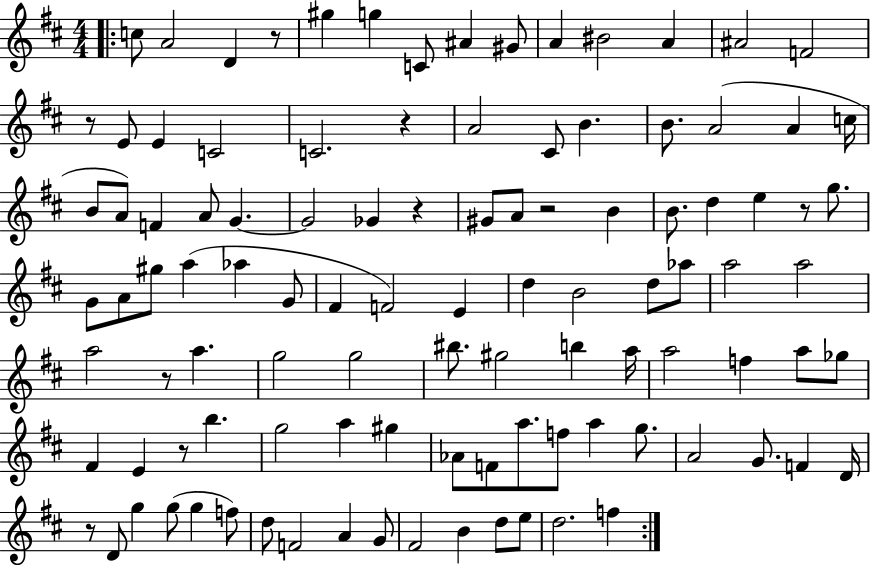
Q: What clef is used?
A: treble